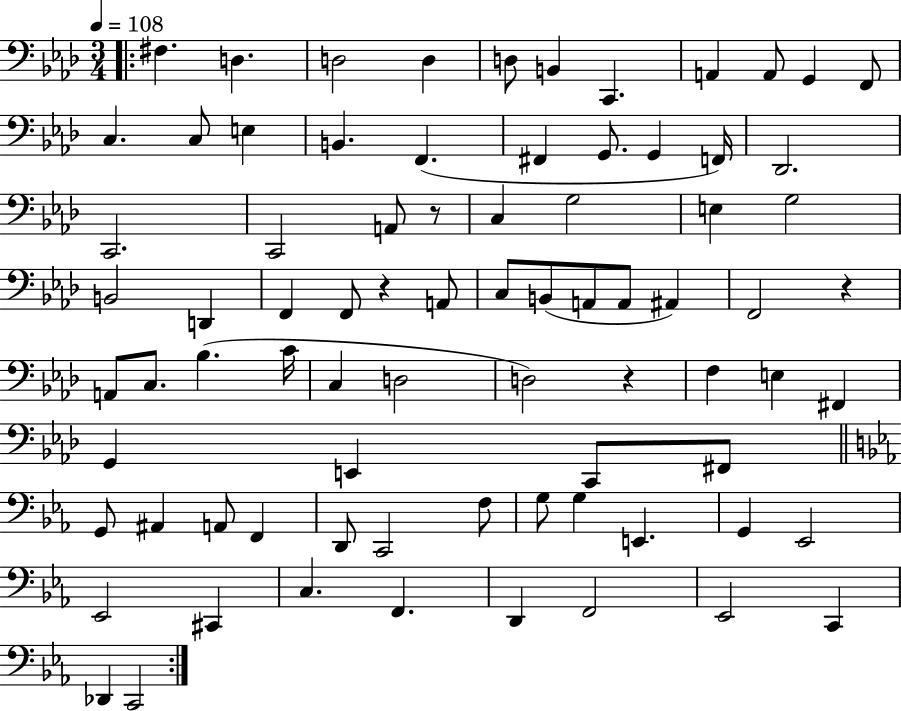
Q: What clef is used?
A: bass